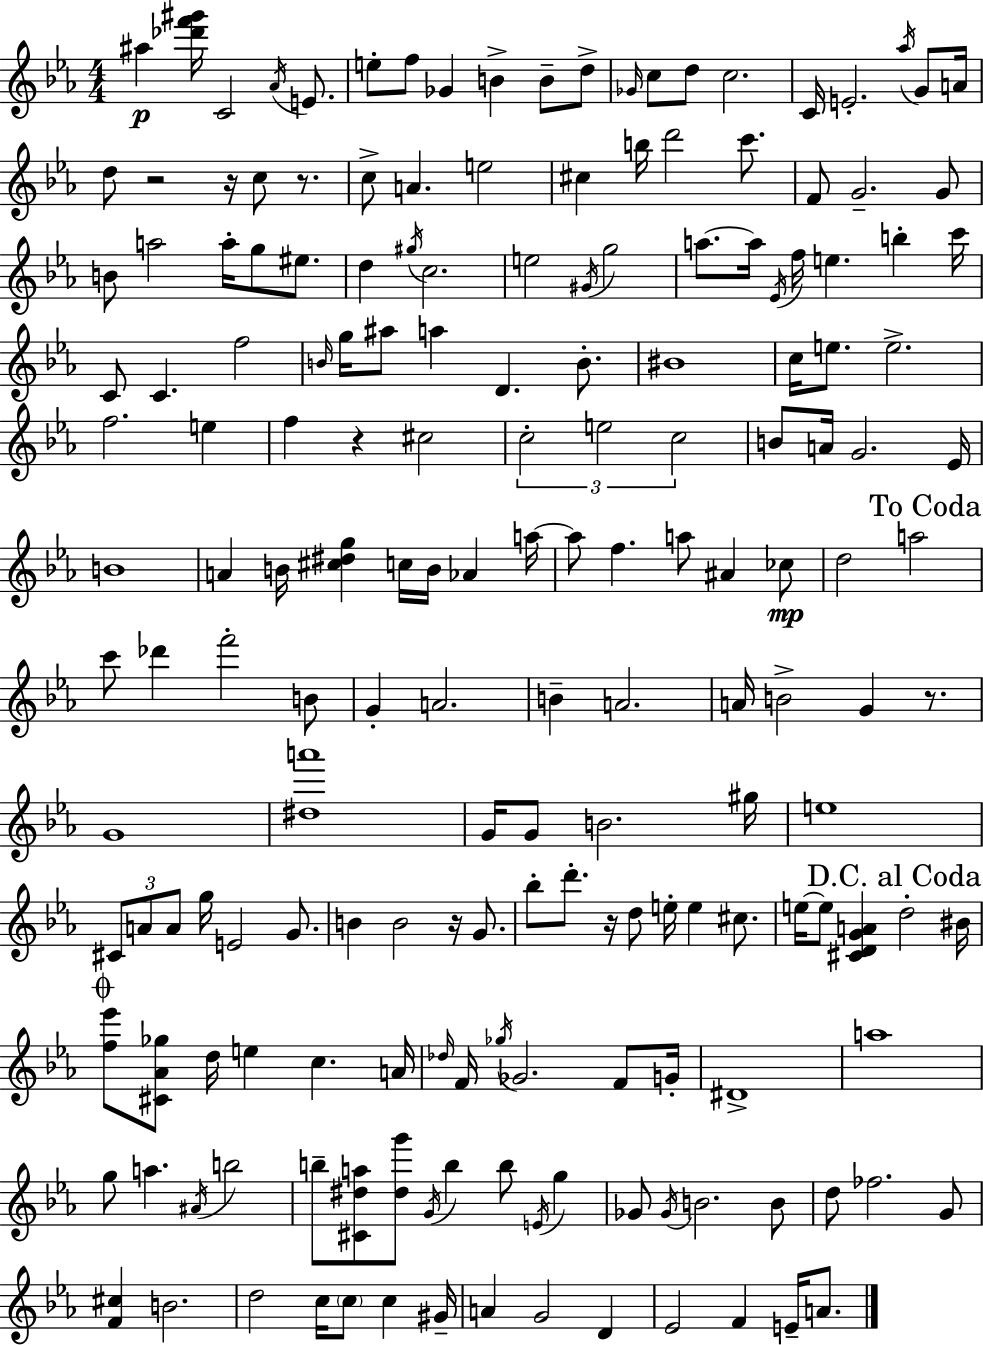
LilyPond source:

{
  \clef treble
  \numericTimeSignature
  \time 4/4
  \key c \minor
  ais''4\p <des''' f''' gis'''>16 c'2 \acciaccatura { aes'16 } e'8. | e''8-. f''8 ges'4 b'4-> b'8-- d''8-> | \grace { ges'16 } c''8 d''8 c''2. | c'16 e'2.-. \acciaccatura { aes''16 } g'8 a'16 | \break d''8 r2 r16 c''8 r8. | c''8-> a'4. e''2 | cis''4 b''16 d'''2 c'''8. | f'8 g'2.-- g'8 | \break b'8 a''2 a''16-. g''8 eis''8. | d''4 \acciaccatura { gis''16 } c''2. | e''2 \acciaccatura { gis'16 } g''2 | a''8.~ a''16 \acciaccatura { ees'16 } f''16 e''4. b''4-. c'''16 | \break c'8 c'4. f''2 | \grace { b'16 } g''16 ais''8 a''4 d'4. b'8.-. | bis'1 | c''16 e''8. e''2.-> | \break f''2. e''4 | f''4 r4 cis''2 | \tuplet 3/2 { c''2-. e''2 c''2 } | b'8 a'16 g'2. ees'16 | \break b'1 | a'4 b'16 <cis'' dis'' g''>4 c''16 b'16 aes'4 a''16~ | a''8 f''4. a''8 ais'4 ces''8\mp | d''2 a''2 | \break \once \override Score.RehearsalMark.break-visibility = #begin-of-line-invisible \once \override Score.RehearsalMark.self-alignment-X = #RIGHT \mark "To Coda" c'''8 des'''4 f'''2-. b'8 | g'4-. a'2. | b'4-- a'2. | a'16 b'2-> g'4 r8. | \break g'1 | <dis'' a'''>1 | g'16 g'8 b'2. gis''16 | e''1 | \break \tuplet 3/2 { cis'8 a'8 a'8 } g''16 e'2 g'8. | b'4 b'2 r16 g'8. | bes''8-. d'''8.-. r16 d''8 e''16-. e''4 cis''8. | e''16~ e''8 <cis' d' g' a'>4 d''2-. bis'16 | \break \once \override Score.RehearsalMark.break-visibility = #begin-of-line-invisible \once \override Score.RehearsalMark.self-alignment-X = #RIGHT \mark "D.C. al Coda" <>^\markup { \musicglyph "scripts.coda" } <f'' ees'''>8 <cis' aes' ges''>8 d''16 e''4 c''4. a'16 | \grace { des''16 } f'16 \acciaccatura { ges''16 } ges'2. f'8 g'16-. | dis'1-> | a''1 | \break g''8 a''4. \acciaccatura { ais'16 } b''2 | b''8-- <cis' dis'' a''>8 <dis'' g'''>8 \acciaccatura { g'16 } b''4 b''8 \acciaccatura { e'16 } g''4 | ges'8 \acciaccatura { ges'16 } b'2. b'8 | d''8 fes''2. g'8 | \break <f' cis''>4 b'2. | d''2 c''16 \parenthesize c''8 c''4 gis'16-- | a'4 g'2 d'4 | ees'2 f'4 e'16-- a'8. | \break \bar "|."
}